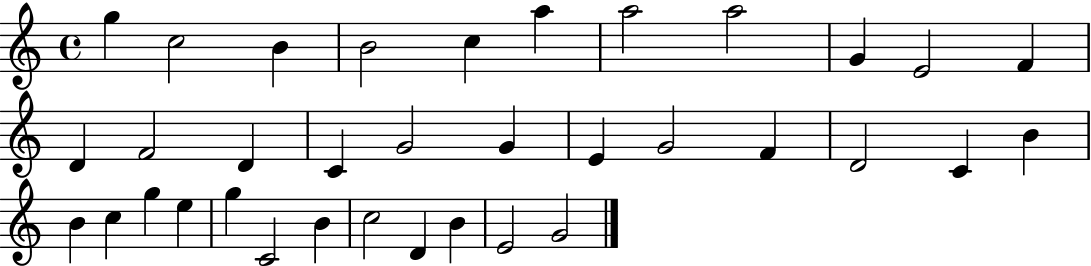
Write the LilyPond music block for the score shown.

{
  \clef treble
  \time 4/4
  \defaultTimeSignature
  \key c \major
  g''4 c''2 b'4 | b'2 c''4 a''4 | a''2 a''2 | g'4 e'2 f'4 | \break d'4 f'2 d'4 | c'4 g'2 g'4 | e'4 g'2 f'4 | d'2 c'4 b'4 | \break b'4 c''4 g''4 e''4 | g''4 c'2 b'4 | c''2 d'4 b'4 | e'2 g'2 | \break \bar "|."
}